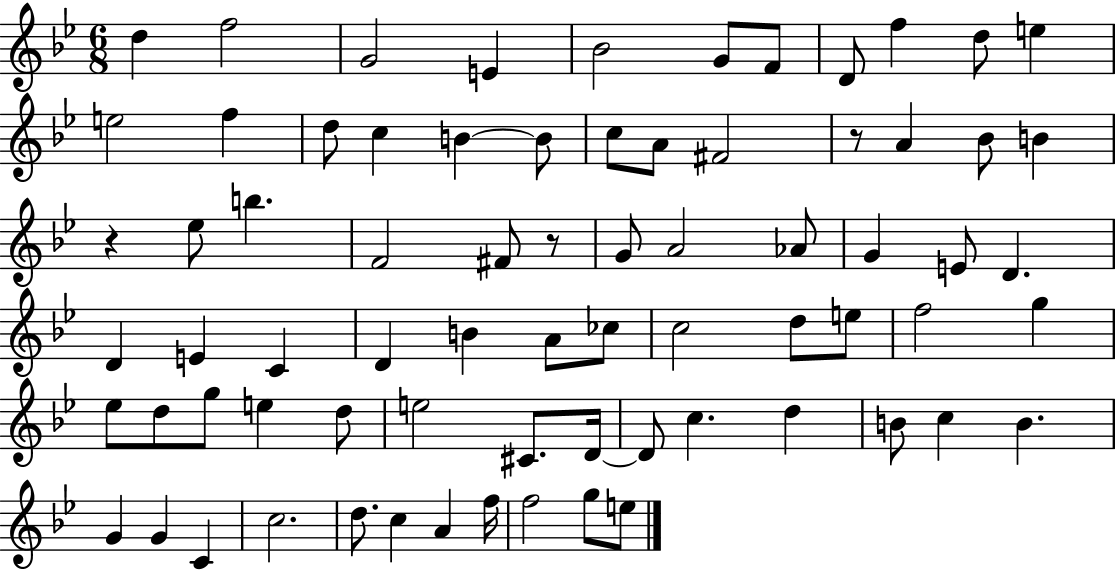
{
  \clef treble
  \numericTimeSignature
  \time 6/8
  \key bes \major
  d''4 f''2 | g'2 e'4 | bes'2 g'8 f'8 | d'8 f''4 d''8 e''4 | \break e''2 f''4 | d''8 c''4 b'4~ b'8 | c''8 a'8 fis'2 | r8 a'4 bes'8 b'4 | \break r4 ees''8 b''4. | f'2 fis'8 r8 | g'8 a'2 aes'8 | g'4 e'8 d'4. | \break d'4 e'4 c'4 | d'4 b'4 a'8 ces''8 | c''2 d''8 e''8 | f''2 g''4 | \break ees''8 d''8 g''8 e''4 d''8 | e''2 cis'8. d'16~ | d'8 c''4. d''4 | b'8 c''4 b'4. | \break g'4 g'4 c'4 | c''2. | d''8. c''4 a'4 f''16 | f''2 g''8 e''8 | \break \bar "|."
}